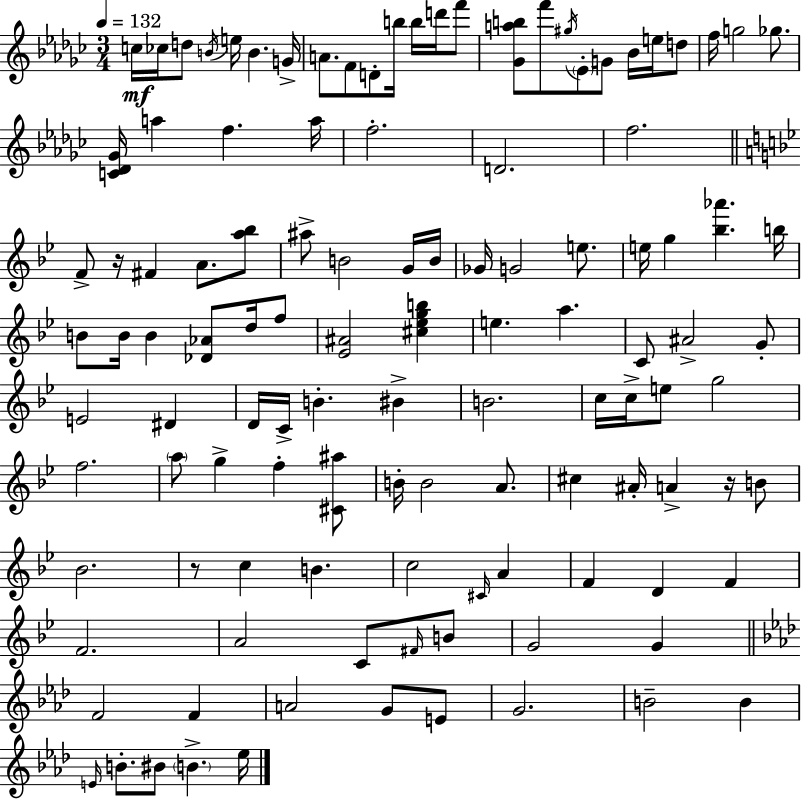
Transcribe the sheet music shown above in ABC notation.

X:1
T:
M:3/4
L:1/8
Q:1/4=132
K:Ebm
!mf!=c/2 _c/2 =d {/=B/2} =e/2 =B3 !accent!=G/2 | =A3/2 F .=D =b/2 =b/2 =d'/2 f' | [G=a=b] f' {/^g/2} .E =G _B/2 =e/2 =d | f/2 =g4 _g3/2 |
[=CDG]/2 =a2 f3 =a/2 | .f6 | =D6 | f6 ||
K:Bb
!accent!F z/2 ^F2 A3/2 [ab] | !accent!^a =B4 G/2 =B/2 | _G/2 =G4 =e3/2 | =e/2 g2 [b_a']3 =b/2 |
=B =B/2 =B2 [_D_A] =d/2 f | [E^A]4 [^ceg=b]2 | =e3 a3 | C !accent!^A4 .G |
=E4 ^D2 | D/2 !accent!C/2 .=B3 !accent!^B2 | =B6 | c/2 !accent!c/2 =e g4 |
f6 | a !accent!g2 .f2 [^C^a] | .=B/2 =B4 A3/2 | ^c2 .^A/2 !accent!=A2 z/2 =B |
B6 | z c2 =B3 | c4 {^C/2} A2 | F2 D2 F2 |
F6 | A4 C {^F/2} =B | G4 G2 ||
K:Fm
F4 F2 | =A4 G =E | G6 | !tenuto!=B4 =B2 |
{=E/2} .=B3/2 ^B !accent!=B3 _e/2 |]